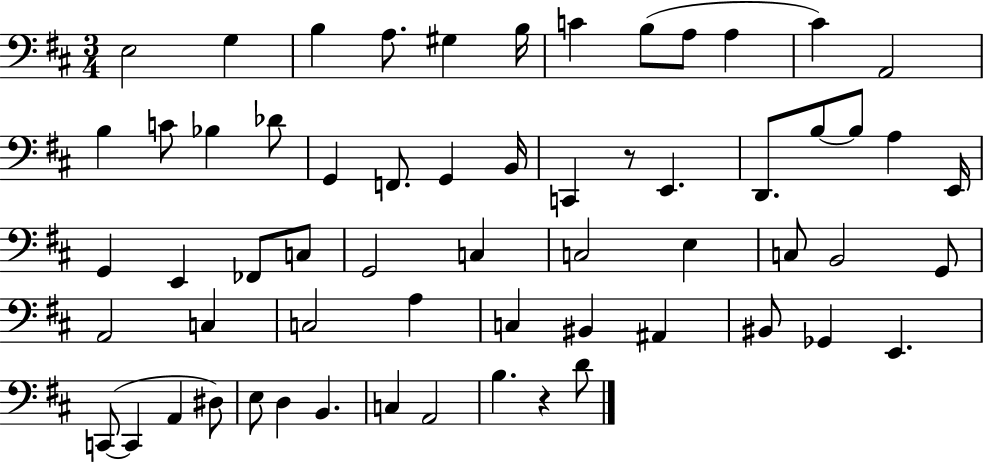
E3/h G3/q B3/q A3/e. G#3/q B3/s C4/q B3/e A3/e A3/q C#4/q A2/h B3/q C4/e Bb3/q Db4/e G2/q F2/e. G2/q B2/s C2/q R/e E2/q. D2/e. B3/e B3/e A3/q E2/s G2/q E2/q Fb2/e C3/e G2/h C3/q C3/h E3/q C3/e B2/h G2/e A2/h C3/q C3/h A3/q C3/q B#2/q A#2/q B#2/e Gb2/q E2/q. C2/e C2/q A2/q D#3/e E3/e D3/q B2/q. C3/q A2/h B3/q. R/q D4/e